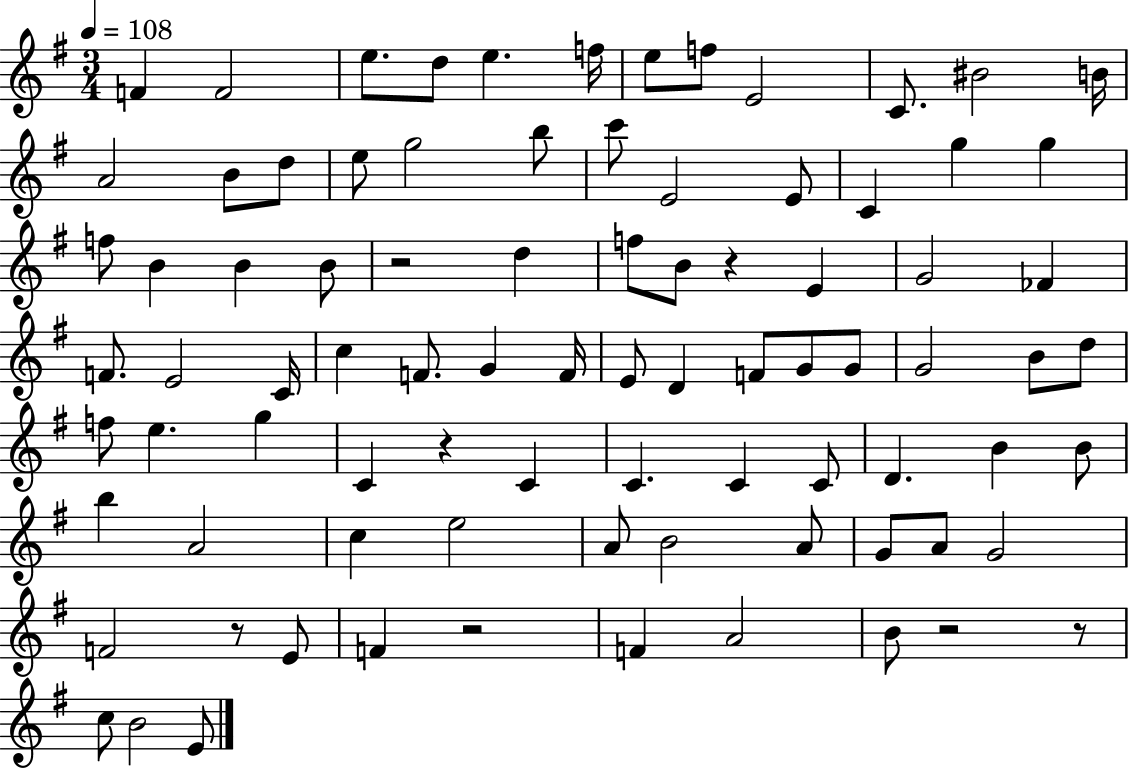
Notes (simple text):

F4/q F4/h E5/e. D5/e E5/q. F5/s E5/e F5/e E4/h C4/e. B#4/h B4/s A4/h B4/e D5/e E5/e G5/h B5/e C6/e E4/h E4/e C4/q G5/q G5/q F5/e B4/q B4/q B4/e R/h D5/q F5/e B4/e R/q E4/q G4/h Fb4/q F4/e. E4/h C4/s C5/q F4/e. G4/q F4/s E4/e D4/q F4/e G4/e G4/e G4/h B4/e D5/e F5/e E5/q. G5/q C4/q R/q C4/q C4/q. C4/q C4/e D4/q. B4/q B4/e B5/q A4/h C5/q E5/h A4/e B4/h A4/e G4/e A4/e G4/h F4/h R/e E4/e F4/q R/h F4/q A4/h B4/e R/h R/e C5/e B4/h E4/e